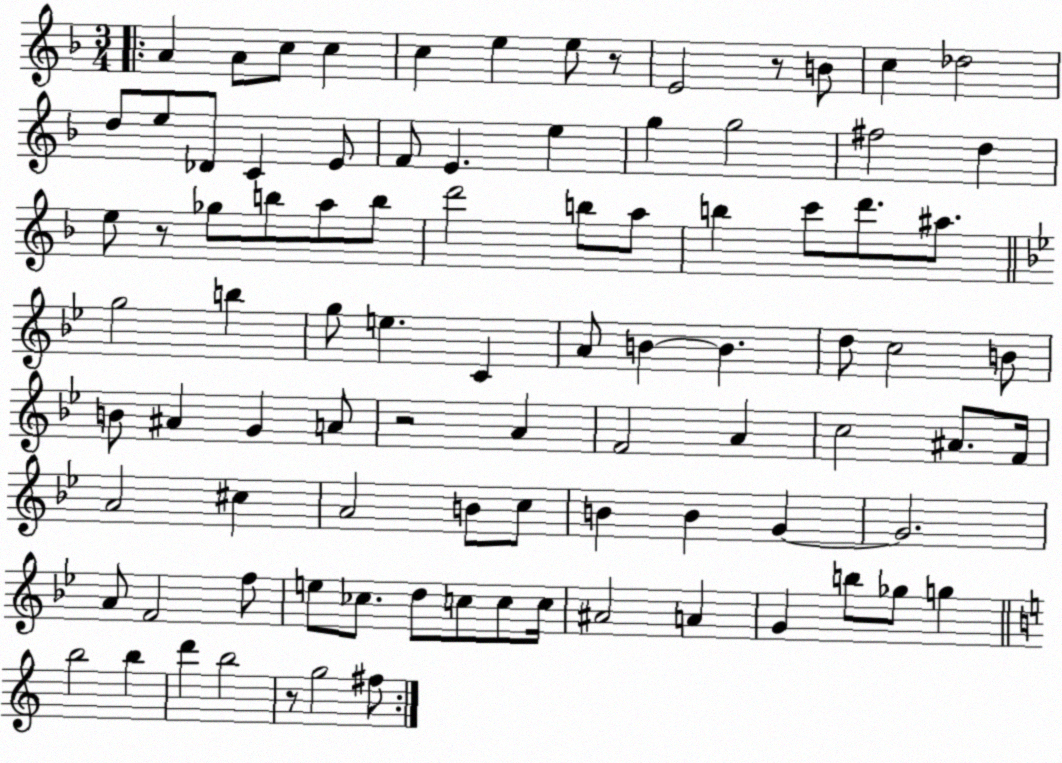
X:1
T:
M:3/4
L:1/8
K:F
|: A2 A c c2 | c2 e2 e z | E4 z =B | c2 _d4 |
d e _D C2 E | F E3 e2 | g2 g4 | ^f4 d2 |
e z _g =b a =b | d'4 =b a | =b2 c' d'3/2 ^a3/2 ||
K:Gm
g4 =b2 | g =e3 C2 | A =B2- =B3 | d c4 =B |
=B ^A2 G2 =A | z4 A2 | F4 A2 | c4 ^A3/2 F/2 |
A4 ^c2 | A4 =B c | =B2 =B2 G2- | G6 |
A F4 f | =e _c3/2 d =c =c =c/2 | ^A4 =A2 | G2 =b _g =g2 ||
K:C
b4 b2 | d'2 b4 | z g4 ^f :|